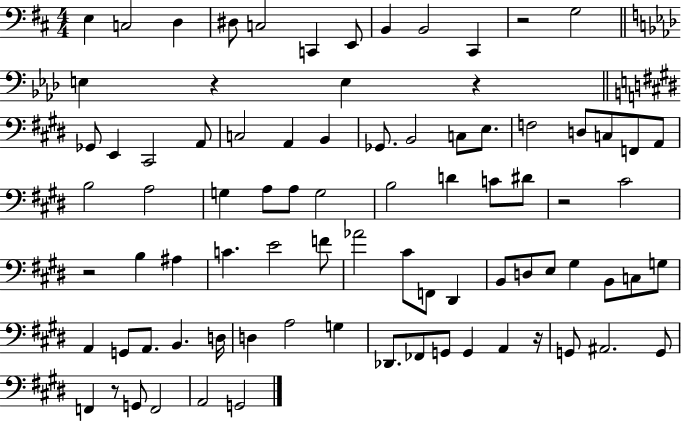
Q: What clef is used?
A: bass